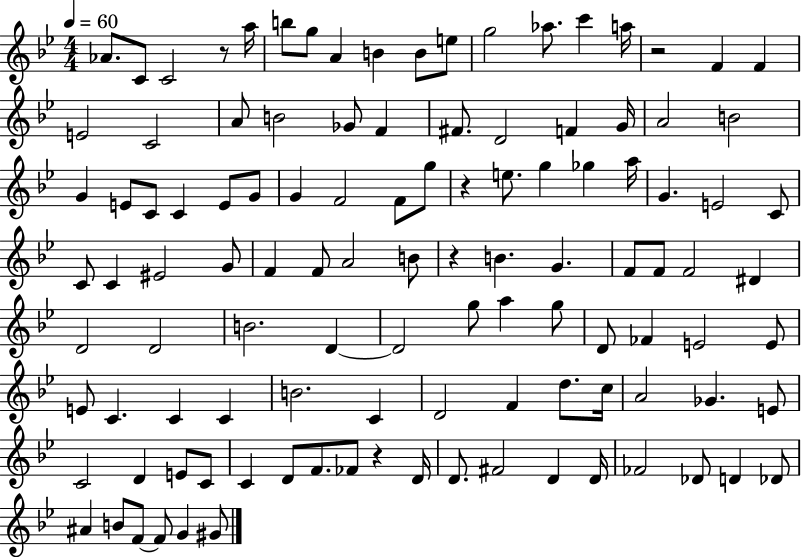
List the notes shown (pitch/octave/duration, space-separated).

Ab4/e. C4/e C4/h R/e A5/s B5/e G5/e A4/q B4/q B4/e E5/e G5/h Ab5/e. C6/q A5/s R/h F4/q F4/q E4/h C4/h A4/e B4/h Gb4/e F4/q F#4/e. D4/h F4/q G4/s A4/h B4/h G4/q E4/e C4/e C4/q E4/e G4/e G4/q F4/h F4/e G5/e R/q E5/e. G5/q Gb5/q A5/s G4/q. E4/h C4/e C4/e C4/q E#4/h G4/e F4/q F4/e A4/h B4/e R/q B4/q. G4/q. F4/e F4/e F4/h D#4/q D4/h D4/h B4/h. D4/q D4/h G5/e A5/q G5/e D4/e Fb4/q E4/h E4/e E4/e C4/q. C4/q C4/q B4/h. C4/q D4/h F4/q D5/e. C5/s A4/h Gb4/q. E4/e C4/h D4/q E4/e C4/e C4/q D4/e F4/e. Fb4/e R/q D4/s D4/e. F#4/h D4/q D4/s Fb4/h Db4/e D4/q Db4/e A#4/q B4/e F4/e F4/e G4/q G#4/e